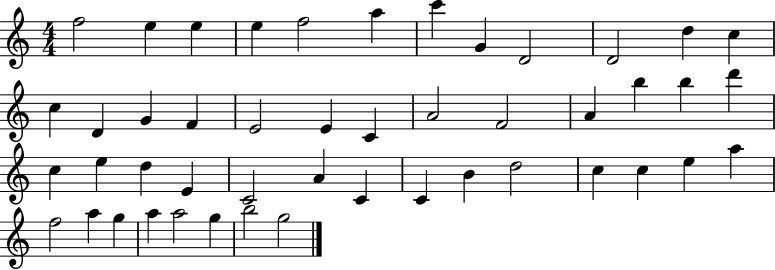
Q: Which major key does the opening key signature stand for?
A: C major